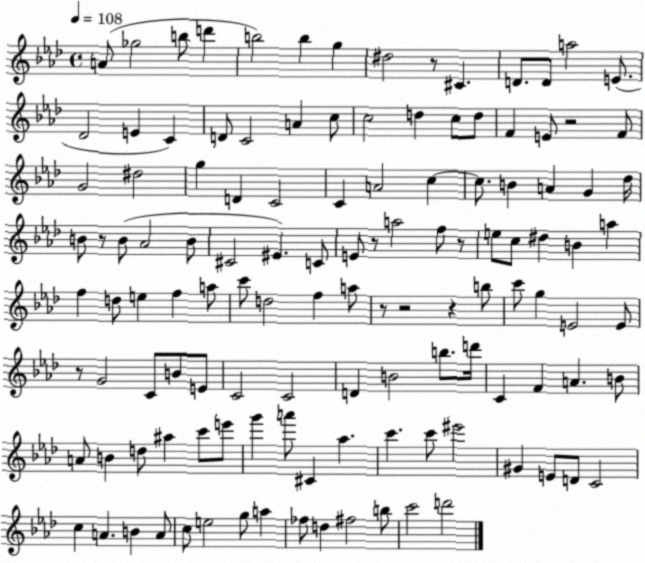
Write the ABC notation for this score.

X:1
T:
M:C
L:1/8
Q:1/4=108
K:Ab
(=A _g4 =b =d'2 | =b4) =b2 g2 | ^d4 z ^C3 | =D3/2 =D =a4 (=E3/2 |
D4 =E2 C2) | =D C4 =A2 c | c4 =d2 c =d | F2 =E z4 F |
G4 ^d4 | g2 =D2 C4 | C2 =A4 c2- | c3/2 =B2 =A2 G2 d/2 |
=B z (=B A4 =B | ^C4 ^E3) =C | =E z =a4 f z | =e c ^d2 =B2 =a2 |
f2 =d =e2 f2 =a | c' =d4 f2 =a | z z4 z2 =b | c' g2 =E4 =E |
z G4 C =B =E | C4 C4 | =D2 =B4 =b3/2 =d'/2 | C2 F2 =A3 =B |
=A =B2 =d ^a2 c' =e' | g'2 =a' ^C2 _a3 | c'3 c' ^e'4 | ^G2 =E =D C4 |
c2 =A3 =B2 =A | c =e4 g =a2 | _f =d2 ^f4 =b | c'4 =d'4 |]